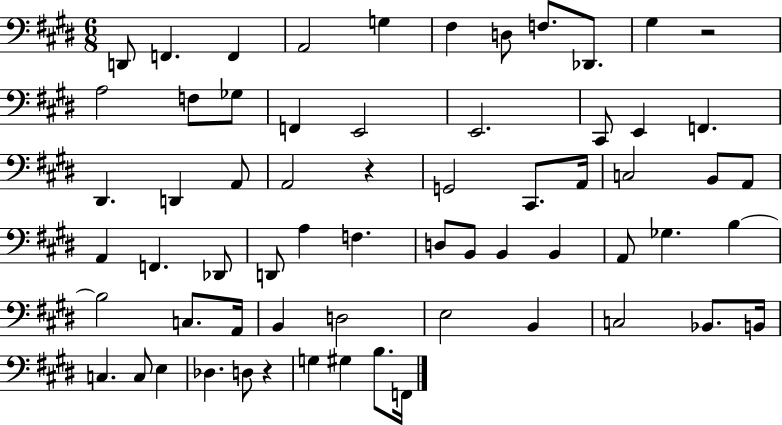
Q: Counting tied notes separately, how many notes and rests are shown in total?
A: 64